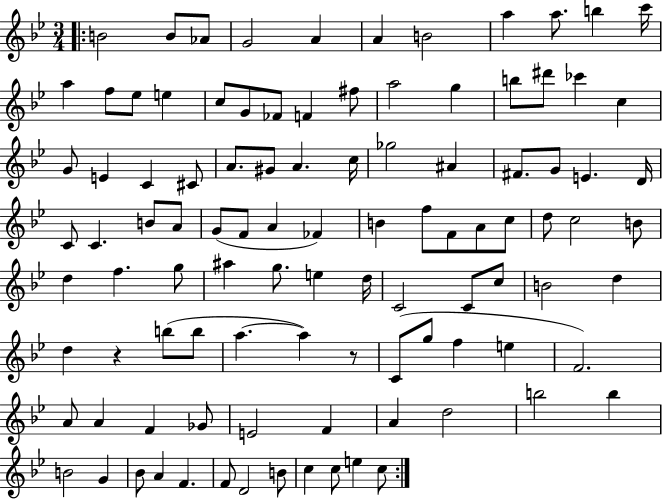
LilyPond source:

{
  \clef treble
  \numericTimeSignature
  \time 3/4
  \key bes \major
  \repeat volta 2 { \bar ".|:" b'2 b'8 aes'8 | g'2 a'4 | a'4 b'2 | a''4 a''8. b''4 c'''16 | \break a''4 f''8 ees''8 e''4 | c''8 g'8 fes'8 f'4 fis''8 | a''2 g''4 | b''8 dis'''8 ces'''4 c''4 | \break g'8 e'4 c'4 cis'8 | a'8. gis'8 a'4. c''16 | ges''2 ais'4 | fis'8. g'8 e'4. d'16 | \break c'8 c'4. b'8 a'8 | g'8( f'8 a'4 fes'4) | b'4 f''8 f'8 a'8 c''8 | d''8 c''2 b'8 | \break d''4 f''4. g''8 | ais''4 g''8. e''4 d''16 | c'2 c'8 c''8 | b'2 d''4 | \break d''4 r4 b''8( b''8 | a''4.~ a''4) r8 | c'8( g''8 f''4 e''4 | f'2.) | \break a'8 a'4 f'4 ges'8 | e'2 f'4 | a'4 d''2 | b''2 b''4 | \break b'2 g'4 | bes'8 a'4 f'4. | f'8 d'2 b'8 | c''4 c''8 e''4 c''8 | \break }
}